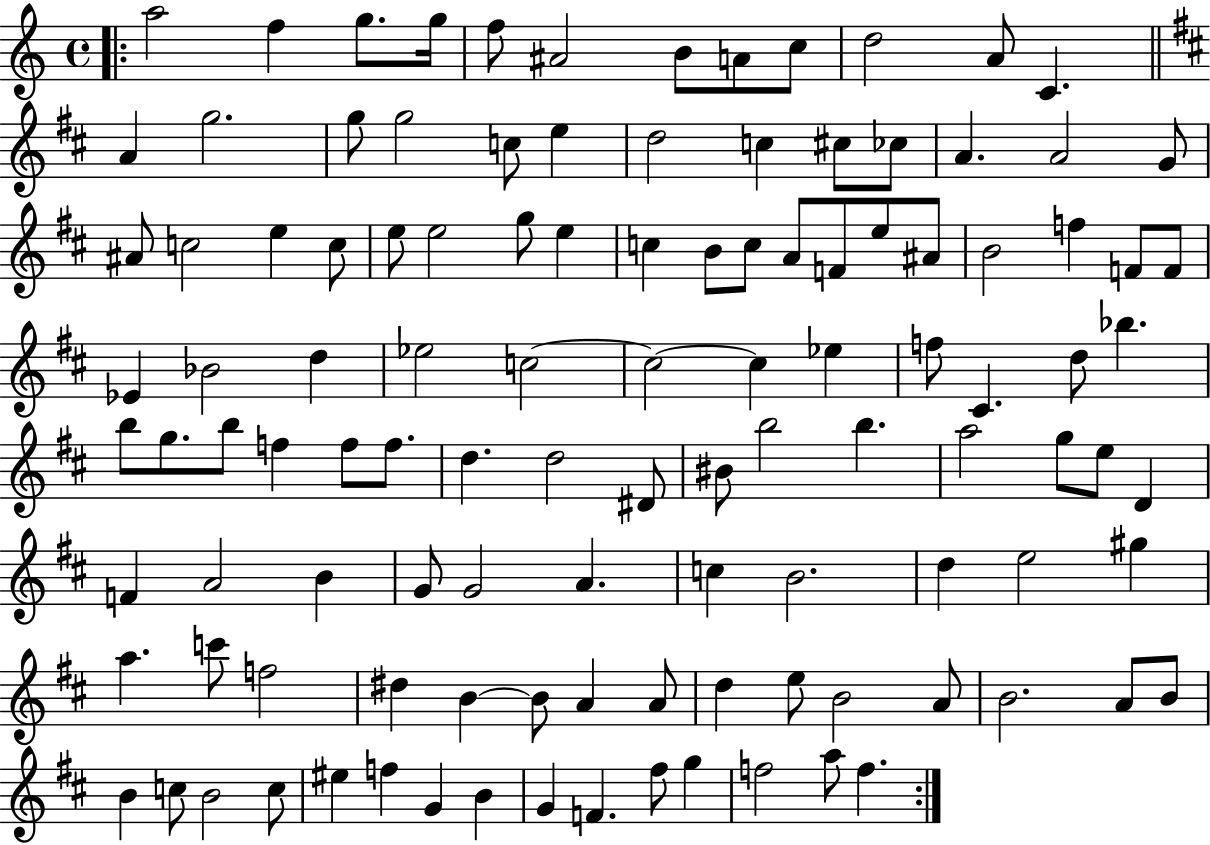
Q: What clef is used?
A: treble